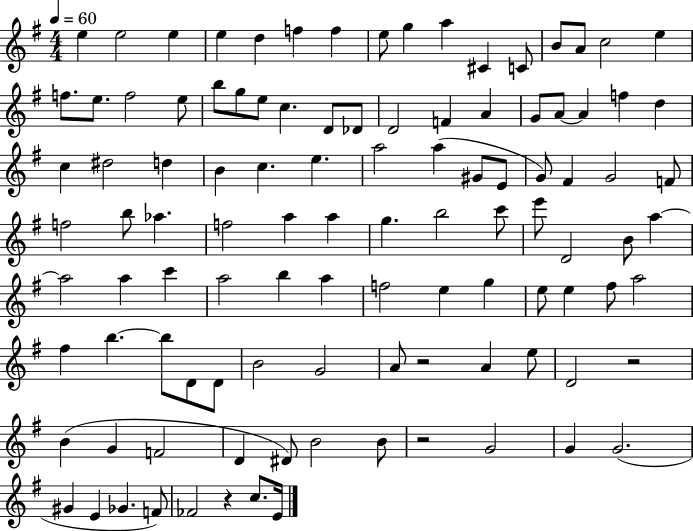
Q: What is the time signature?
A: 4/4